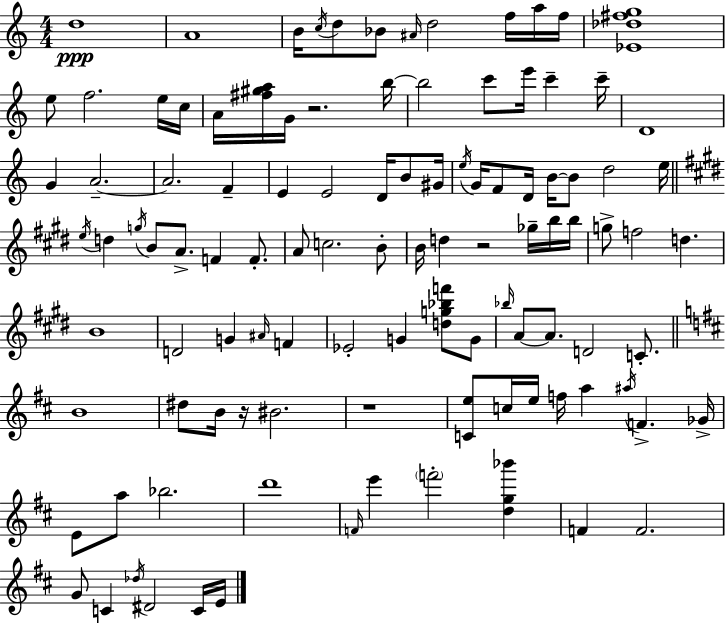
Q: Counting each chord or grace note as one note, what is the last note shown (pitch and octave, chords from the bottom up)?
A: E4